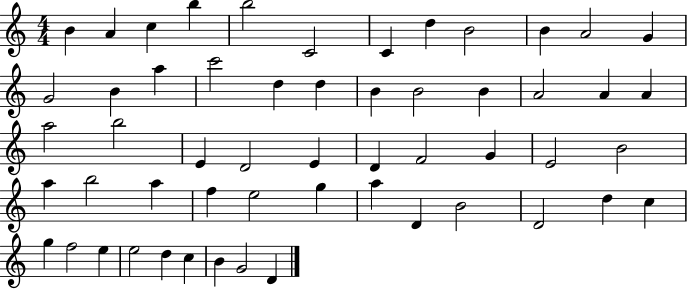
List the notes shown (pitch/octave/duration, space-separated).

B4/q A4/q C5/q B5/q B5/h C4/h C4/q D5/q B4/h B4/q A4/h G4/q G4/h B4/q A5/q C6/h D5/q D5/q B4/q B4/h B4/q A4/h A4/q A4/q A5/h B5/h E4/q D4/h E4/q D4/q F4/h G4/q E4/h B4/h A5/q B5/h A5/q F5/q E5/h G5/q A5/q D4/q B4/h D4/h D5/q C5/q G5/q F5/h E5/q E5/h D5/q C5/q B4/q G4/h D4/q